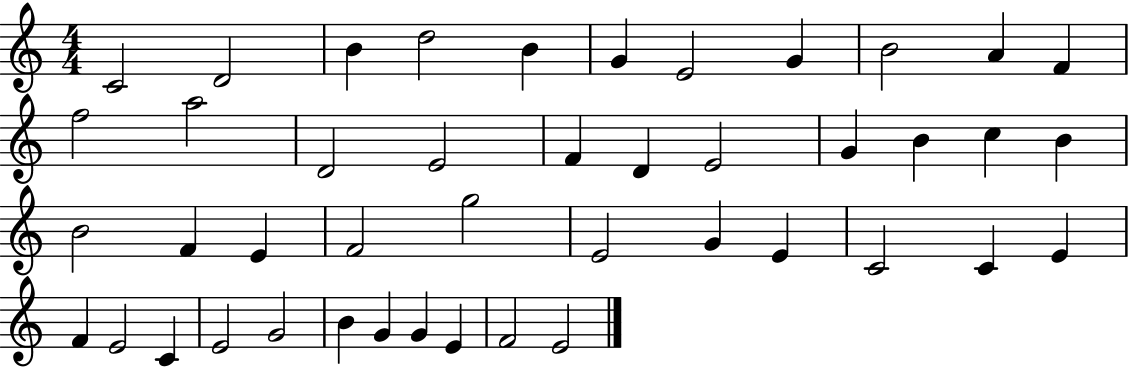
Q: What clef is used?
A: treble